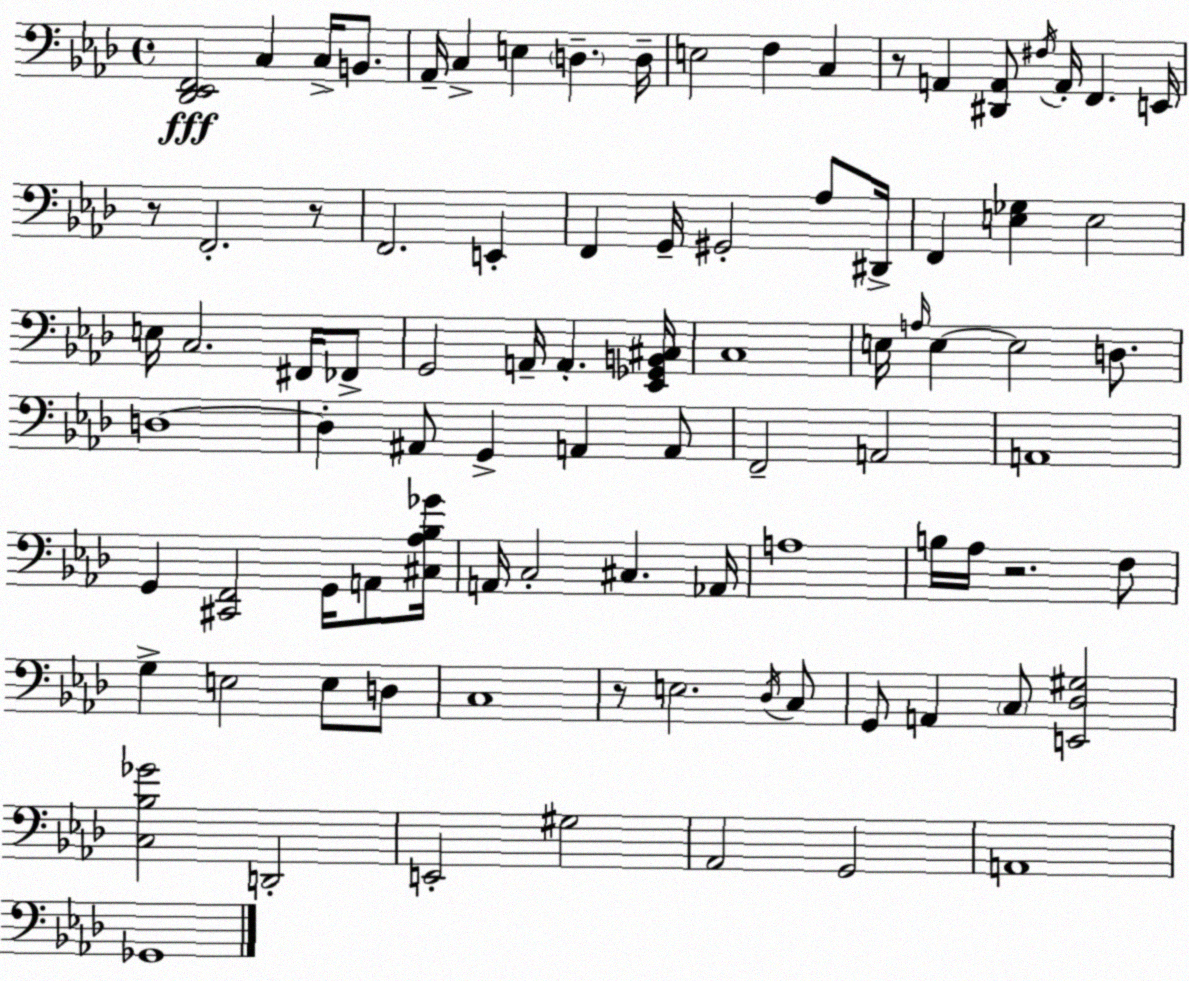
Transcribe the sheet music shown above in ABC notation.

X:1
T:
M:C
L:1/8
K:Fm clef=bass
!fff![D,,E,,F,,]4 C,2 !accent!C,/2 =B,,3/2 | !tenuto!A,,/2 !accent!C,2 =E,2 !tenuto!=D,3 !tenuto!=D,/2 | =E,4 F,2 C,2 | z =A,,2 [^D,,=A,,] {/^F,/2} .=A,,/2 =F,,3 =E,,/2 |
z .F,,6 z | F,,6 .=E,,2 | F,,2 !tenuto!G,,/2 .^G,,4 A, !accent!^D,,/2 | F,,2 [=E,_G,]2 =E,4 |
=E,/2 C,6 ^F,,/2 !accent!_F,, | G,,4 !tenuto!=A,,/2 .=A,,3 [E,,_G,,=B,,^C,]/2 | C,8 | =E,/2 {=A,/2} =E,2- =E,4 =D,3/2 |
=D,8- | .=D,2 ^A,, !accent!G,,2 =A,,2 =A,, | !tenuto!F,,4 =A,,4 | =A,,8 |
G,,2 [^C,,F,,]4 G,,/2 =A,, [^C,_A,B,_G]/2 | =A,,/2 .C,4 ^C,3 _A,,/2 | =A,8 | =B,/2 A,/2 z6 F, |
!accent!G,2 =E,4 =E, =D, | C,8 | z =E,6 {/D,/2} C, | G,, =A,,2 C, [=E,,D,^G,]4 |
[C,B,_G]4 .=D,,4 | .=E,,4 ^G,4 | A,,4 G,,4 | =A,,8 |
_G,,8 |]